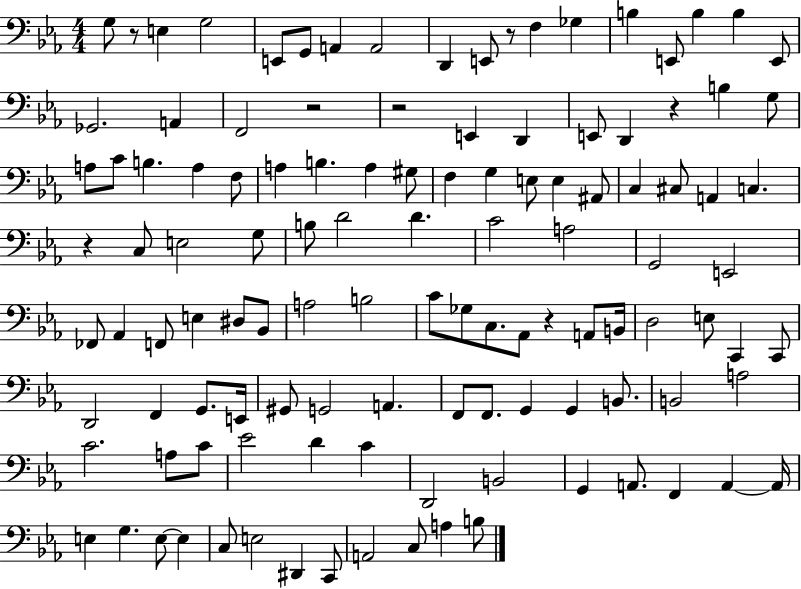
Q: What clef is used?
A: bass